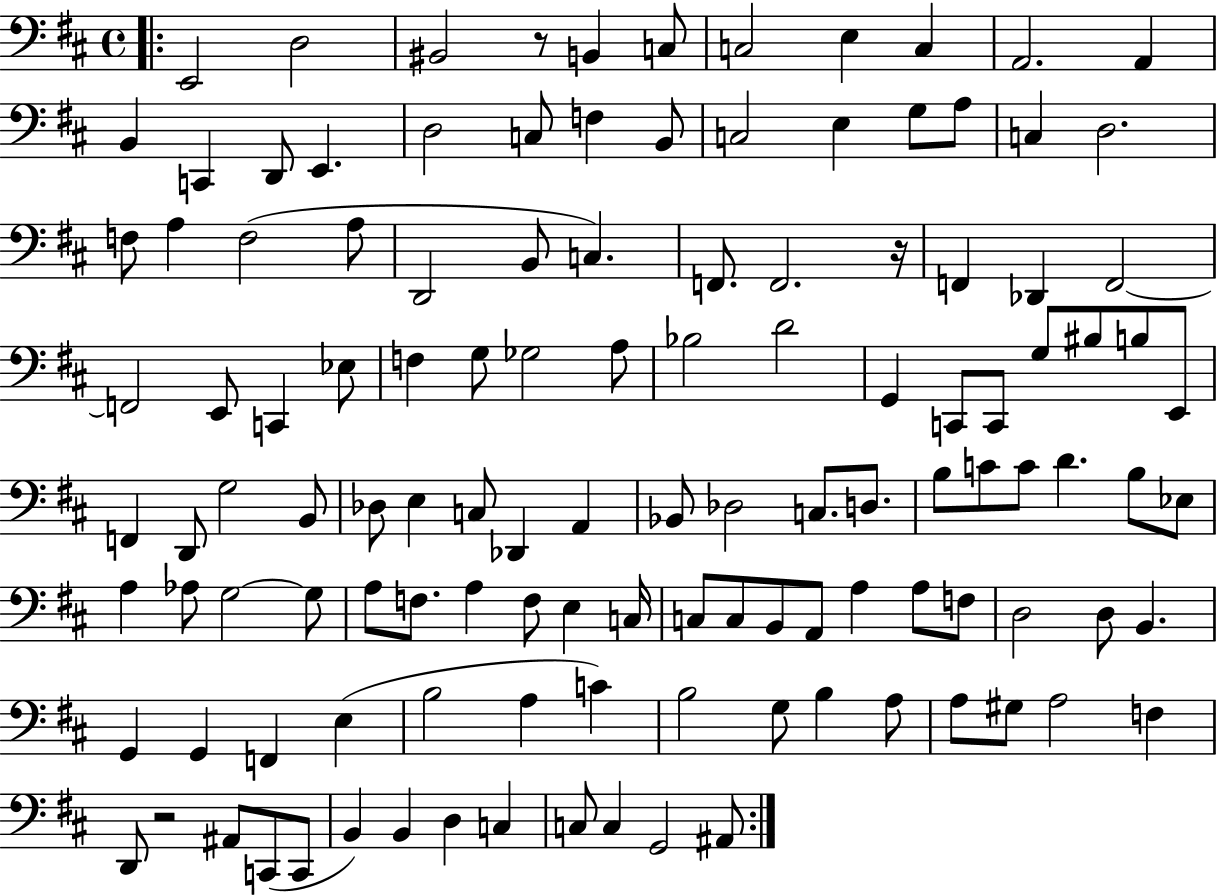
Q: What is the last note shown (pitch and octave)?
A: A#2